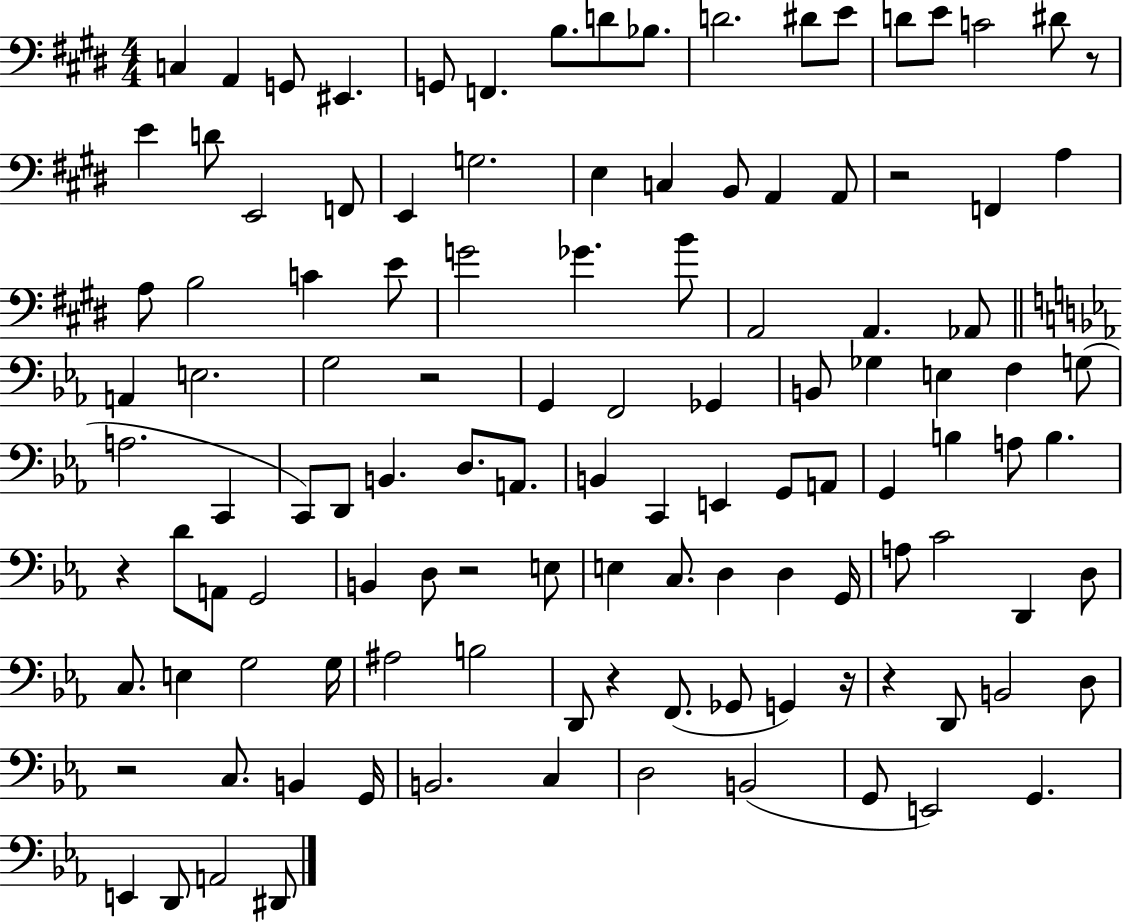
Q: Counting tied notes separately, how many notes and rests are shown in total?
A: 117